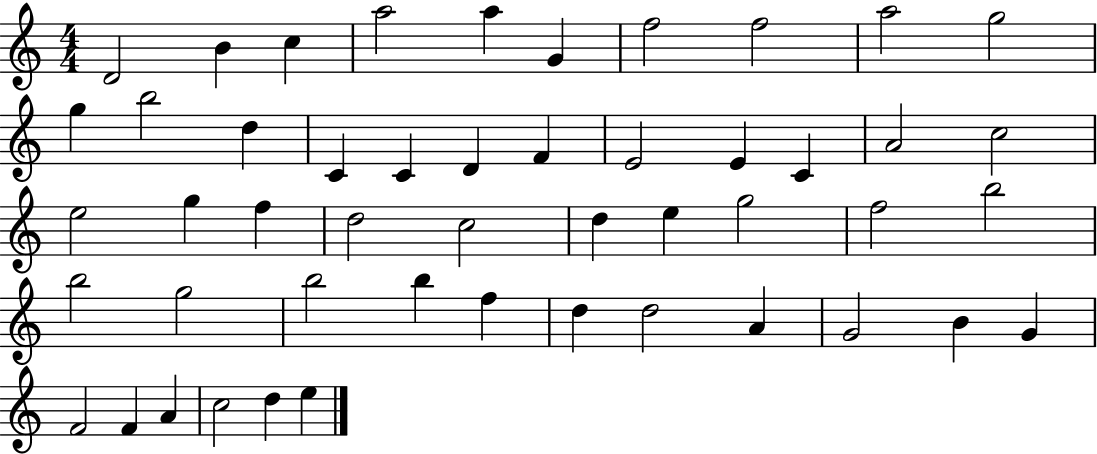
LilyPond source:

{
  \clef treble
  \numericTimeSignature
  \time 4/4
  \key c \major
  d'2 b'4 c''4 | a''2 a''4 g'4 | f''2 f''2 | a''2 g''2 | \break g''4 b''2 d''4 | c'4 c'4 d'4 f'4 | e'2 e'4 c'4 | a'2 c''2 | \break e''2 g''4 f''4 | d''2 c''2 | d''4 e''4 g''2 | f''2 b''2 | \break b''2 g''2 | b''2 b''4 f''4 | d''4 d''2 a'4 | g'2 b'4 g'4 | \break f'2 f'4 a'4 | c''2 d''4 e''4 | \bar "|."
}